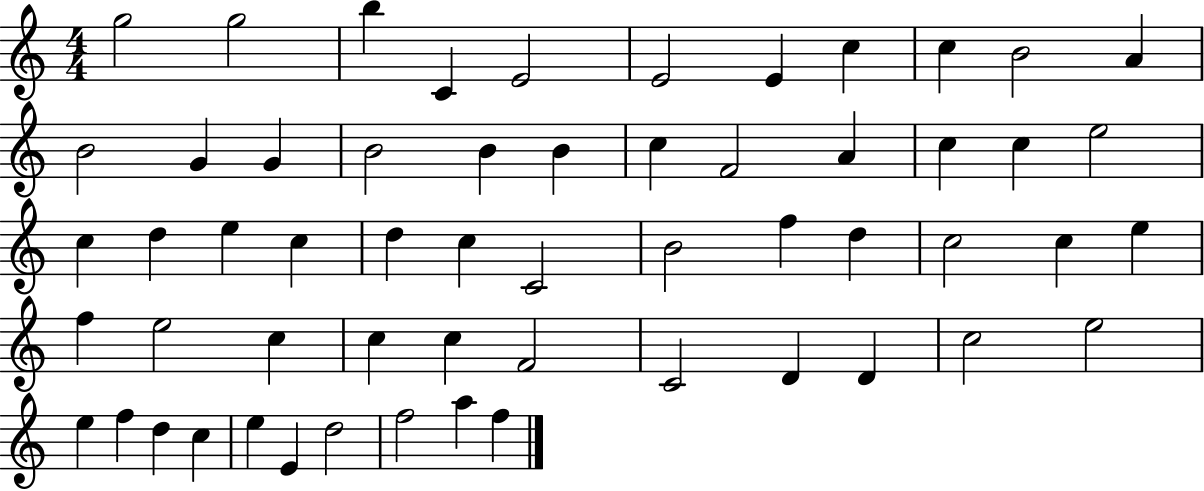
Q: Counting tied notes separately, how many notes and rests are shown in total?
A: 57